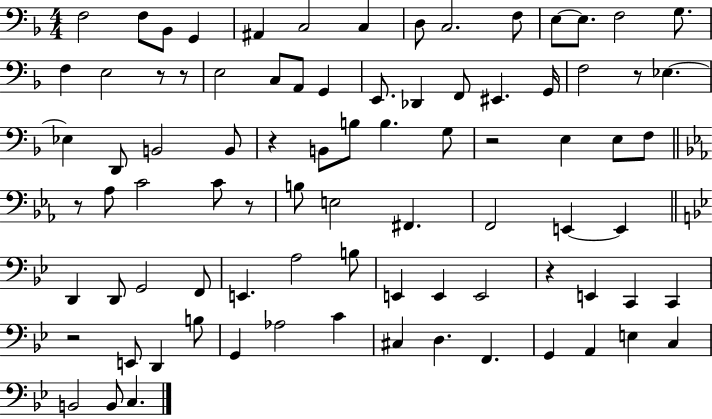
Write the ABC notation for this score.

X:1
T:
M:4/4
L:1/8
K:F clef=bass
F,4 F, B,, G,,2 | ^A,,2 C,4 C,2 | D, C,6 F, | E,- E,3/2 F,4 G,3/2 |
F,2 E,4 z z | E,4 C, A,, G,,2 | E,,3/2 _D,,2 F,, ^E,,3 G,,/2 | F,4 z _E,3- |
_E,2 D,, =B,,4 =B,, | z2 =B,, =B, =B,3 G, | z4 E,2 E, F, ||
K:Cm clef=bass
z A, C4 C z | =B, =E,4 ^F,,3 | F,,4 =E,,2- =E,,2 ||
K:Bb clef=bass
D,,2 D,, G,,4 F,, | =E,,3 A,4 =B, | =E,,2 =E,,2 =E,,4 | z2 =E,,2 C,,2 C,,2 |
z4 =E,, D,,2 =B, | G,,2 _A,4 C2 | ^C,2 D,3 F,,3 | G,,2 A,,2 =E,2 C,2 |
=B,,4 =B,, C,3 |]